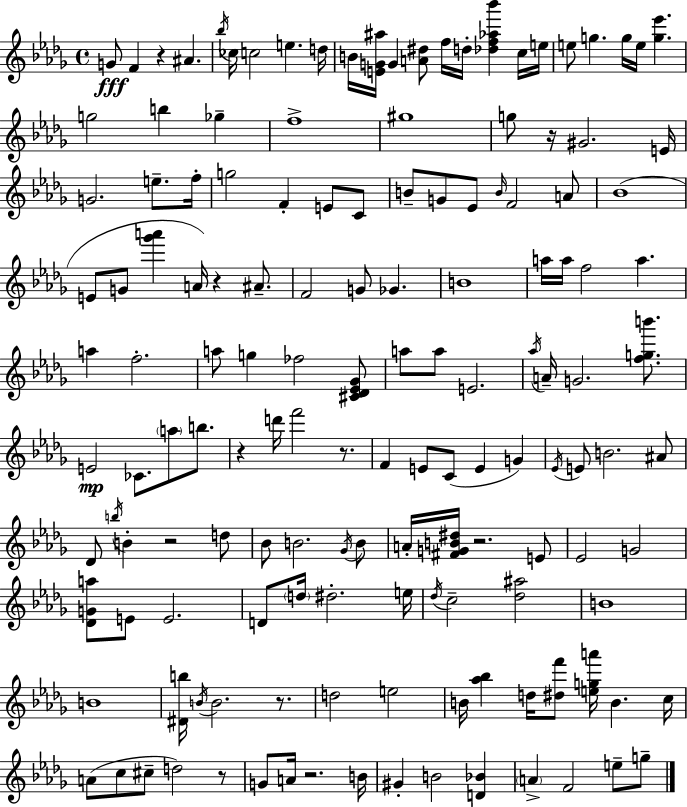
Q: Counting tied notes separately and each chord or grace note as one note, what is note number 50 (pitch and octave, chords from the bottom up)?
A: F4